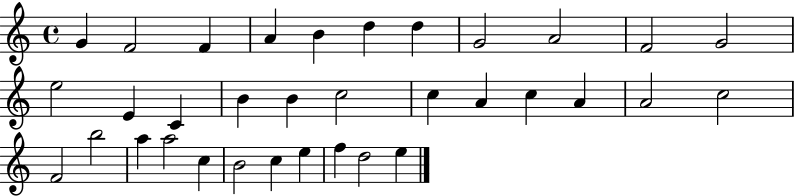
{
  \clef treble
  \time 4/4
  \defaultTimeSignature
  \key c \major
  g'4 f'2 f'4 | a'4 b'4 d''4 d''4 | g'2 a'2 | f'2 g'2 | \break e''2 e'4 c'4 | b'4 b'4 c''2 | c''4 a'4 c''4 a'4 | a'2 c''2 | \break f'2 b''2 | a''4 a''2 c''4 | b'2 c''4 e''4 | f''4 d''2 e''4 | \break \bar "|."
}